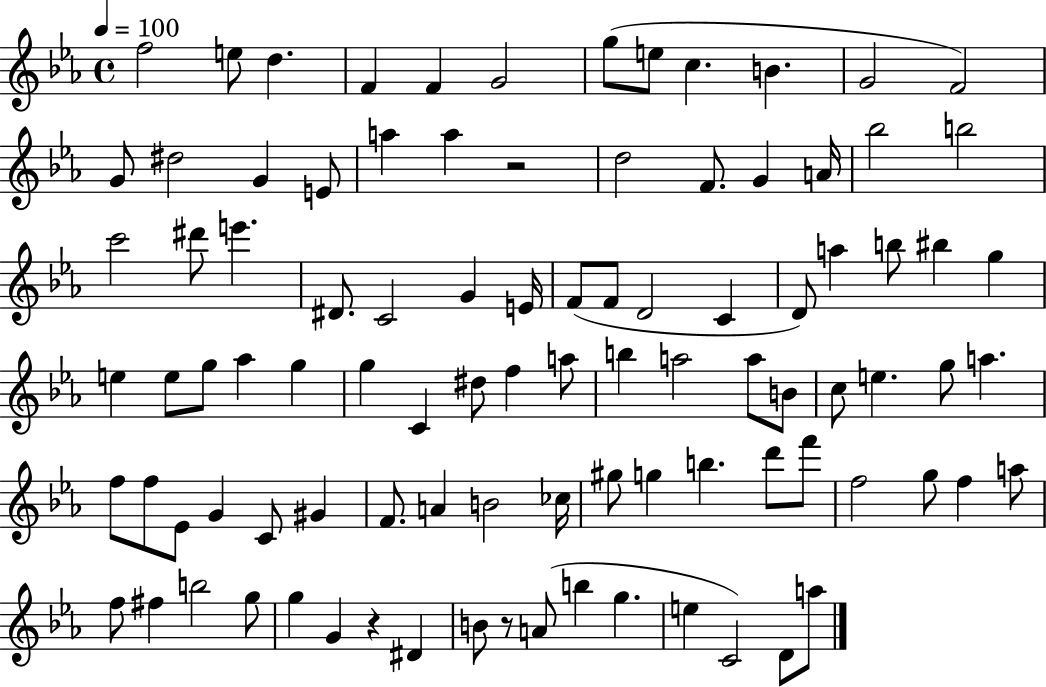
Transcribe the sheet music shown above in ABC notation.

X:1
T:
M:C
L:1/8
Q:1/4=100
K:Eb
f4 =e d3 | F2 F2 G4 | (g =e c3 =B3 | G4 F4) |
G ^d4 G2 =E | =a2 =a2 z4 | d4 F3/2 G2 =A/2 | b4 =b4 |
c'4 ^d' =e'3 | ^D3/2 C4 G2 =E/2 | (F F D4 C2 | D) =a2 =b ^b2 g2 |
=e2 =e g a2 g2 | g2 C2 ^d f2 =a | =b2 =a4 =a =B | c =e3 g =a3 |
f f E G2 C ^G2 | F3/2 =A2 =B4 _c/2 | ^g =g2 =b3 d' f' | f4 g f2 =a |
f ^f2 =b4 g | g2 G2 z2 ^D2 | =B z (=A =b2 g3 | =e2 C4) D =a |]